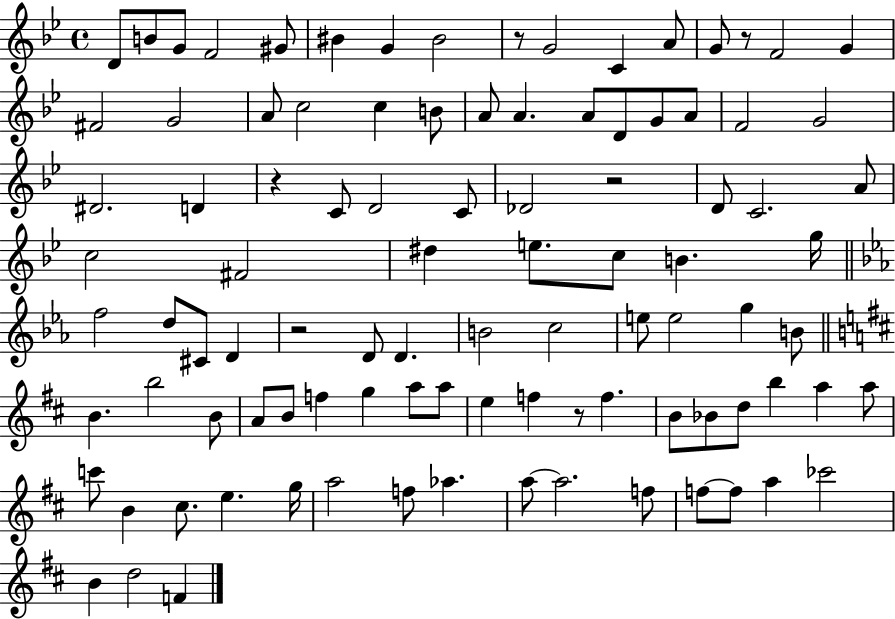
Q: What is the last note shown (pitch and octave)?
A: F4